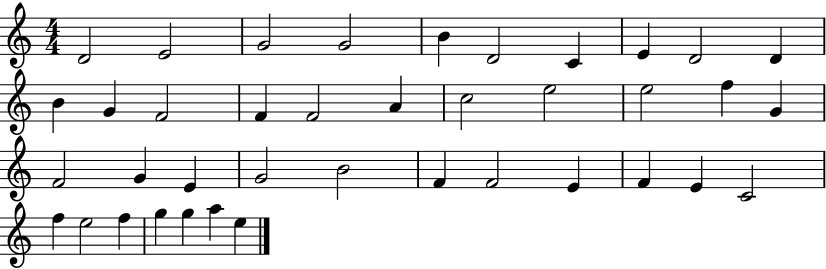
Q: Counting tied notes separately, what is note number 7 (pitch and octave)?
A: C4